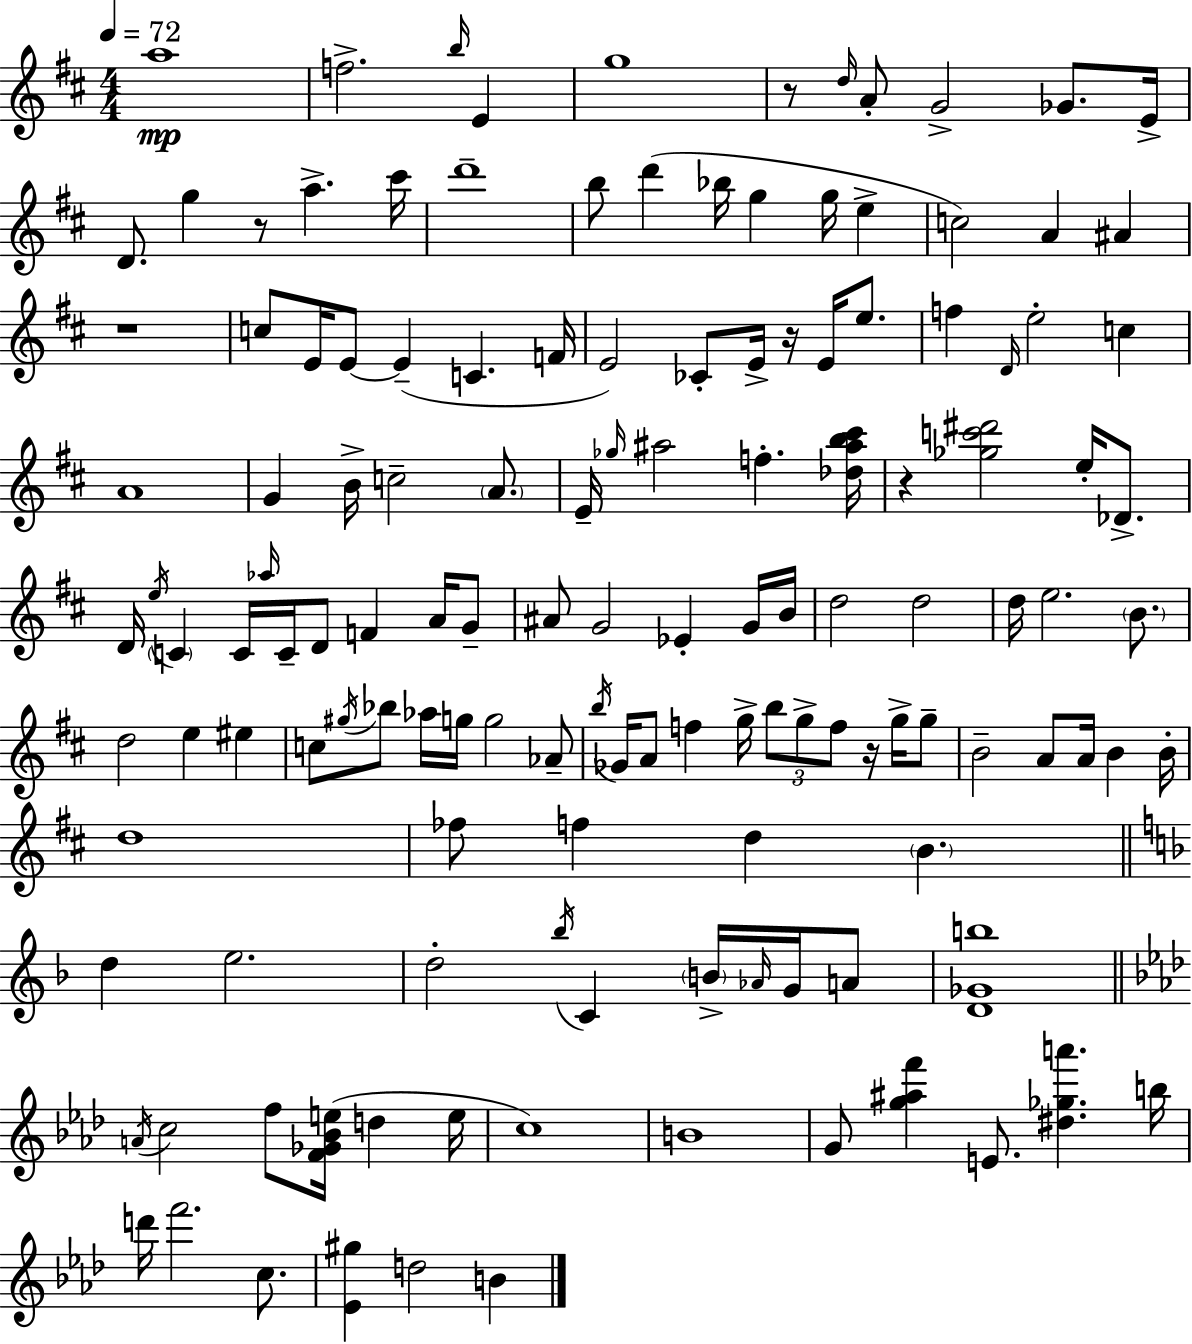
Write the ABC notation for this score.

X:1
T:
M:4/4
L:1/8
Q:1/4=72
K:D
!mp!a8 | !accent!=f6 {b/2} E2 | g8 | z {d/2} .A !accent!G4 _G3/2 !accent!E/2 |
D3/2 g2 z !accent!a3 c'/2 | !tenuto!d'8 | b (d'2 _b/2 g2 g/2 !accent!e2 | =c4) A2 ^A2 |
z8 | =c E/2 E- (!tenuto!E2 =C3 =F/2 | E4) ._C !accent!E/2 z/2 E/2 e3/2 | =f2 {D/2} .e4 =c2 |
A8 | G2 !accent!B/2 !tenuto!=c4 A3/2 | !tenuto!E/2 {_g/2} ^a4 .=f3 [_d^abc']/2 | z2 [_g=c'^d']4 .e/2 !accent!_D3/2 |
D/2 {/e/2} =C2 =C/2 {_a/2} !tenuto!=C/2 D =F2 =A/2 !tenuto!G | ^A G4 ._E2 G/2 B/2 | d4 d4 | d/2 e6 B3/2 |
d4 e2 ^e2 | =c {/^g/2} _b _a/2 =g/2 =g4 !tenuto!_A | {/b/2} _G/2 A =f2 !accent!=g/2 (3b !accent!=g =f z/2 !accent!=g/2 !tenuto!=g | !tenuto!B4 A A/2 B2 .B/2 |
d8 | _f =f2 d2 B3 ||
K:F
d2 e6 | .d4 {/b/2} C2 !accent!=B/2 {_A/2} G/2 =A | [D_G=b]8 ||
K:Ab
{/=A/2} c4 f ([F_GB=e]/2 =d2 =e/2 | c8) | =B8 | G [g^af']2 =E3/2 [^d_g=a']3 =b/2 |
=d'/2 f'6 c3/2 | [E^g]2 =d4 =B2 |]